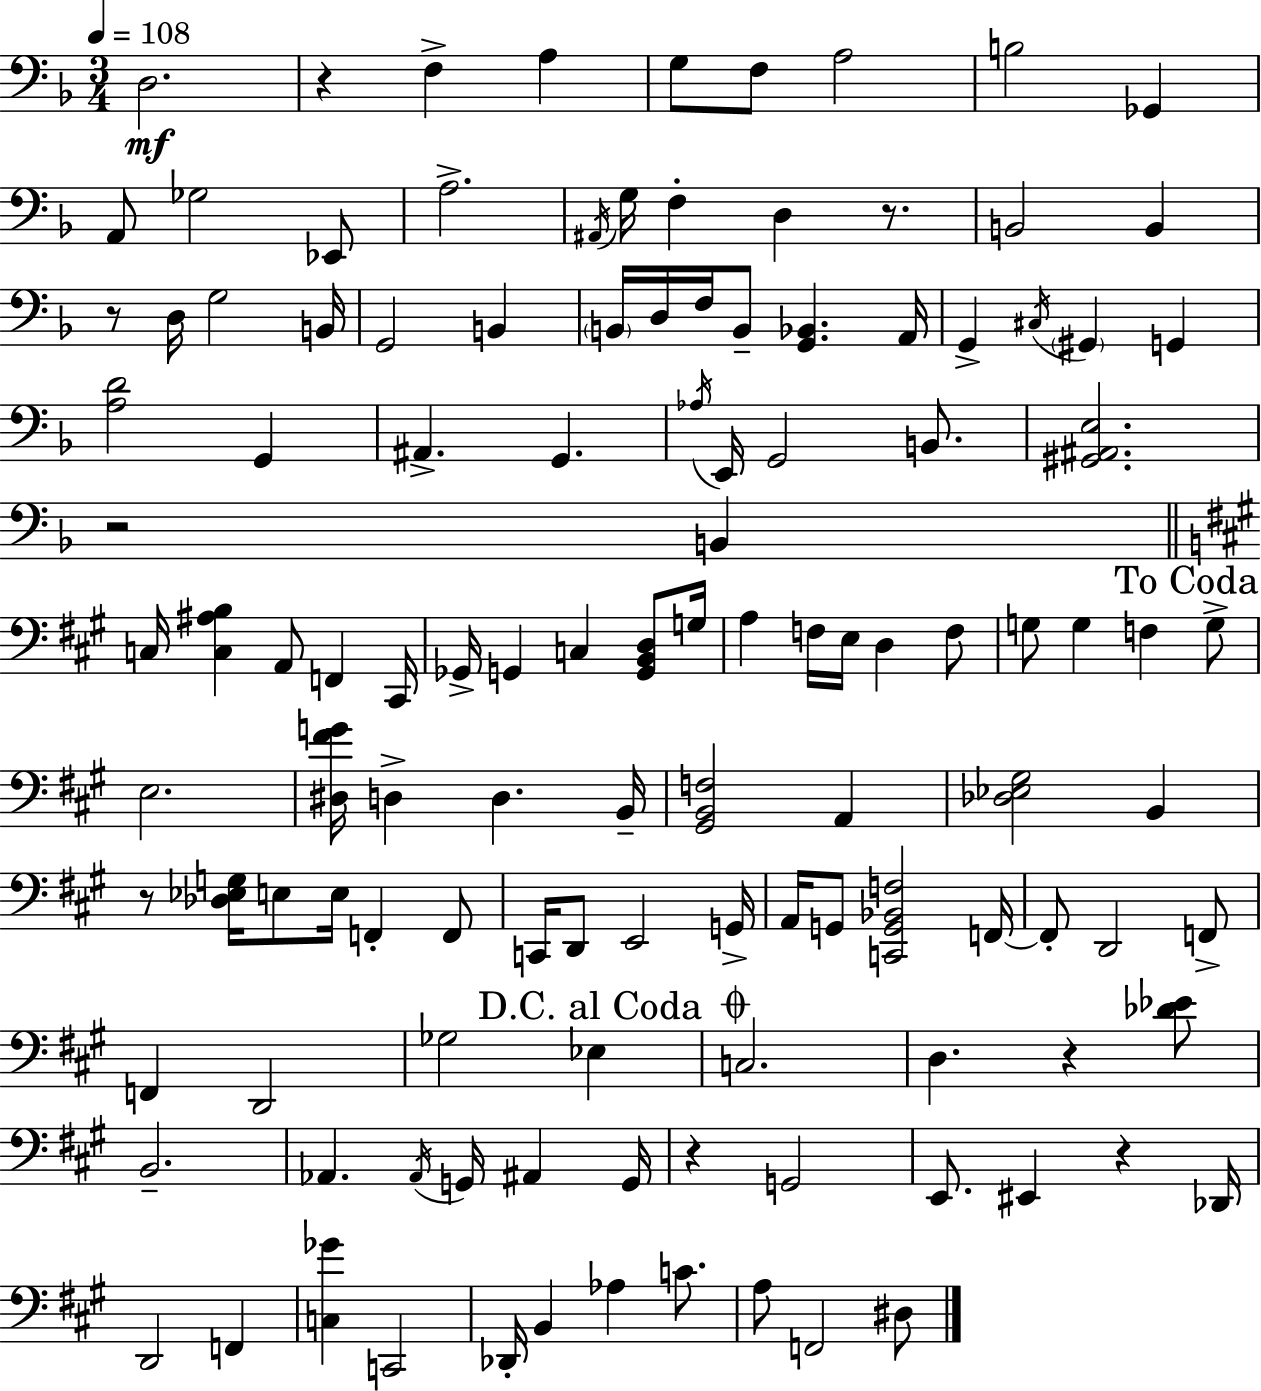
D3/h. R/q F3/q A3/q G3/e F3/e A3/h B3/h Gb2/q A2/e Gb3/h Eb2/e A3/h. {A#2/s} G3/s F3/q D3/q R/e. B2/h B2/q R/e D3/s G3/h B2/s G2/h B2/q B2/s D3/s F3/s B2/e [G2,Bb2]/q. A2/s G2/q {C#3/s} G#2/q G2/q [A3,D4]/h G2/q A#2/q. G2/q. {Ab3/s} E2/s G2/h B2/e. [G#2,A#2,E3]/h. R/h B2/q C3/s [C3,A#3,B3]/q A2/e F2/q C#2/s Gb2/s G2/q C3/q [G2,B2,D3]/e G3/s A3/q F3/s E3/s D3/q F3/e G3/e G3/q F3/q G3/e E3/h. [D#3,F#4,G4]/s D3/q D3/q. B2/s [G#2,B2,F3]/h A2/q [Db3,Eb3,G#3]/h B2/q R/e [Db3,Eb3,G3]/s E3/e E3/s F2/q F2/e C2/s D2/e E2/h G2/s A2/s G2/e [C2,G2,Bb2,F3]/h F2/s F2/e D2/h F2/e F2/q D2/h Gb3/h Eb3/q C3/h. D3/q. R/q [Db4,Eb4]/e B2/h. Ab2/q. {Ab2/s} G2/s A#2/q G2/s R/q G2/h E2/e. E#2/q R/q Db2/s D2/h F2/q [C3,Gb4]/q C2/h Db2/s B2/q Ab3/q C4/e. A3/e F2/h D#3/e